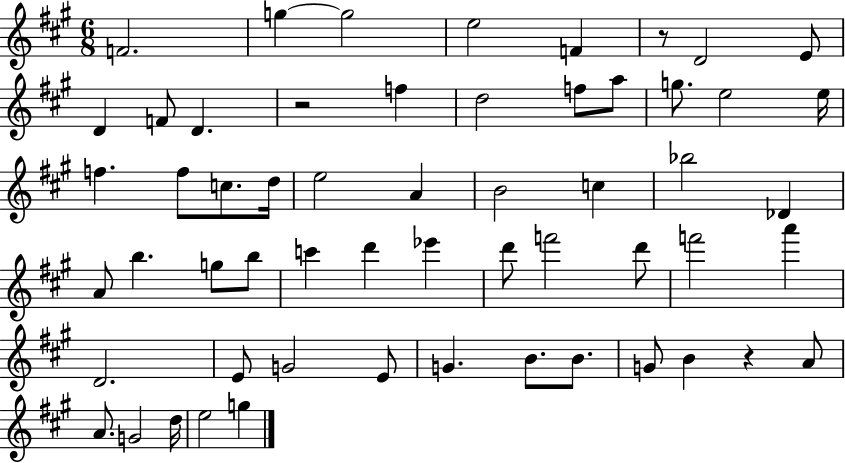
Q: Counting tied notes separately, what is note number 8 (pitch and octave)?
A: D4